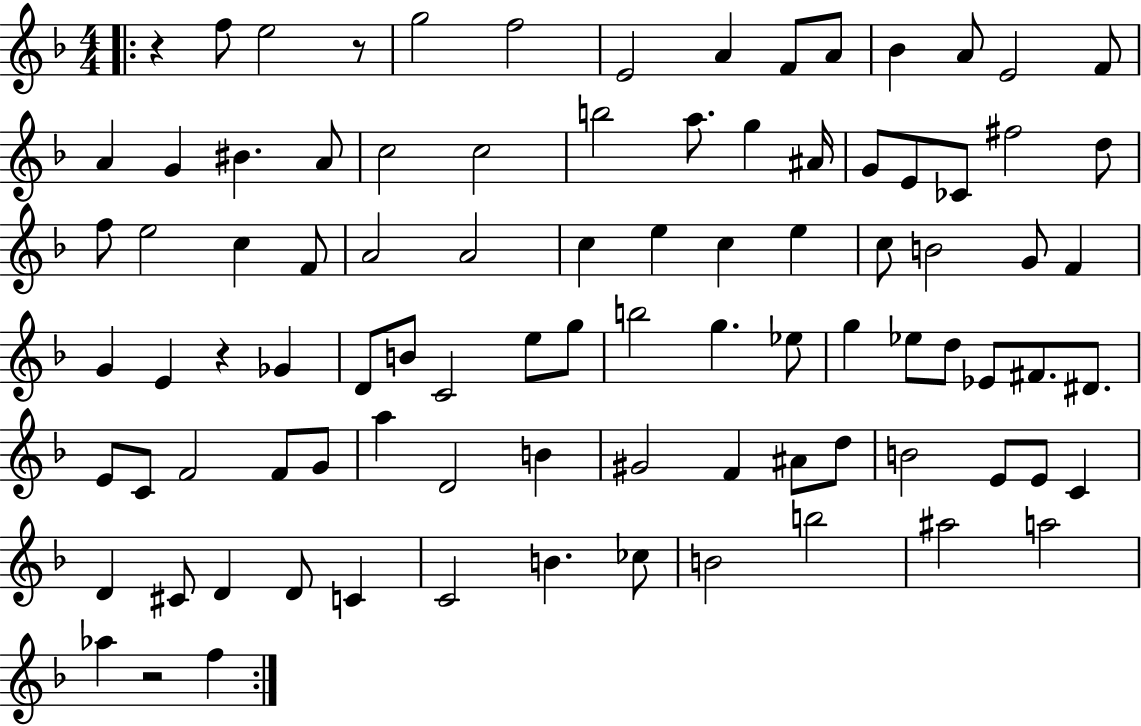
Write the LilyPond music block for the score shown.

{
  \clef treble
  \numericTimeSignature
  \time 4/4
  \key f \major
  \repeat volta 2 { \bar ".|:" r4 f''8 e''2 r8 | g''2 f''2 | e'2 a'4 f'8 a'8 | bes'4 a'8 e'2 f'8 | \break a'4 g'4 bis'4. a'8 | c''2 c''2 | b''2 a''8. g''4 ais'16 | g'8 e'8 ces'8 fis''2 d''8 | \break f''8 e''2 c''4 f'8 | a'2 a'2 | c''4 e''4 c''4 e''4 | c''8 b'2 g'8 f'4 | \break g'4 e'4 r4 ges'4 | d'8 b'8 c'2 e''8 g''8 | b''2 g''4. ees''8 | g''4 ees''8 d''8 ees'8 fis'8. dis'8. | \break e'8 c'8 f'2 f'8 g'8 | a''4 d'2 b'4 | gis'2 f'4 ais'8 d''8 | b'2 e'8 e'8 c'4 | \break d'4 cis'8 d'4 d'8 c'4 | c'2 b'4. ces''8 | b'2 b''2 | ais''2 a''2 | \break aes''4 r2 f''4 | }
}